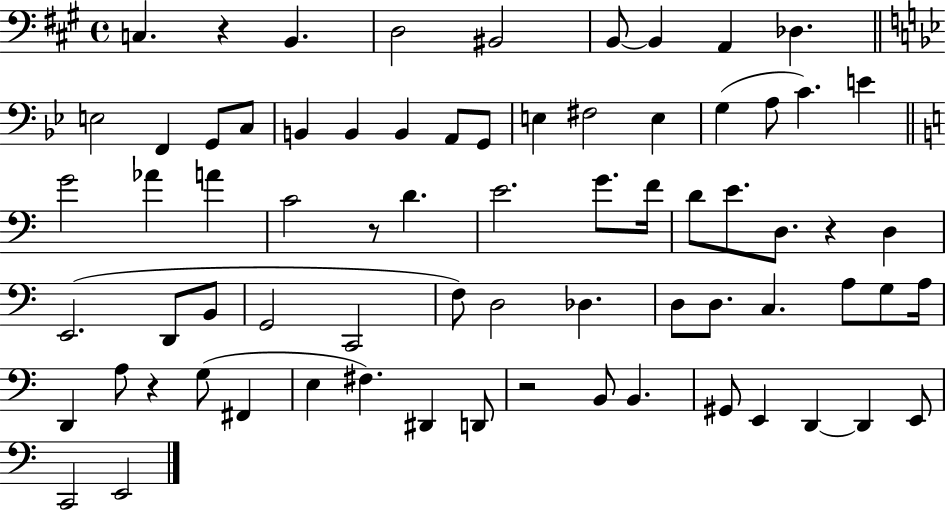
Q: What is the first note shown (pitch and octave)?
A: C3